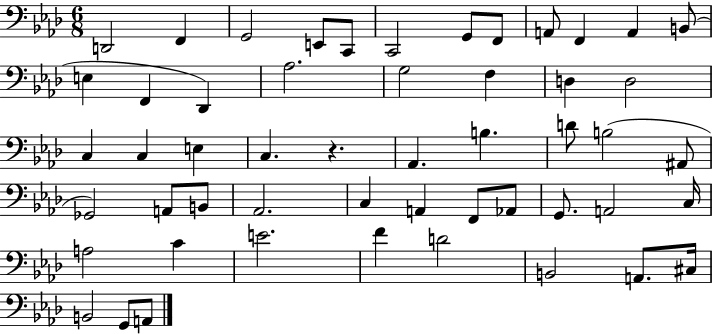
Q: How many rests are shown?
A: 1